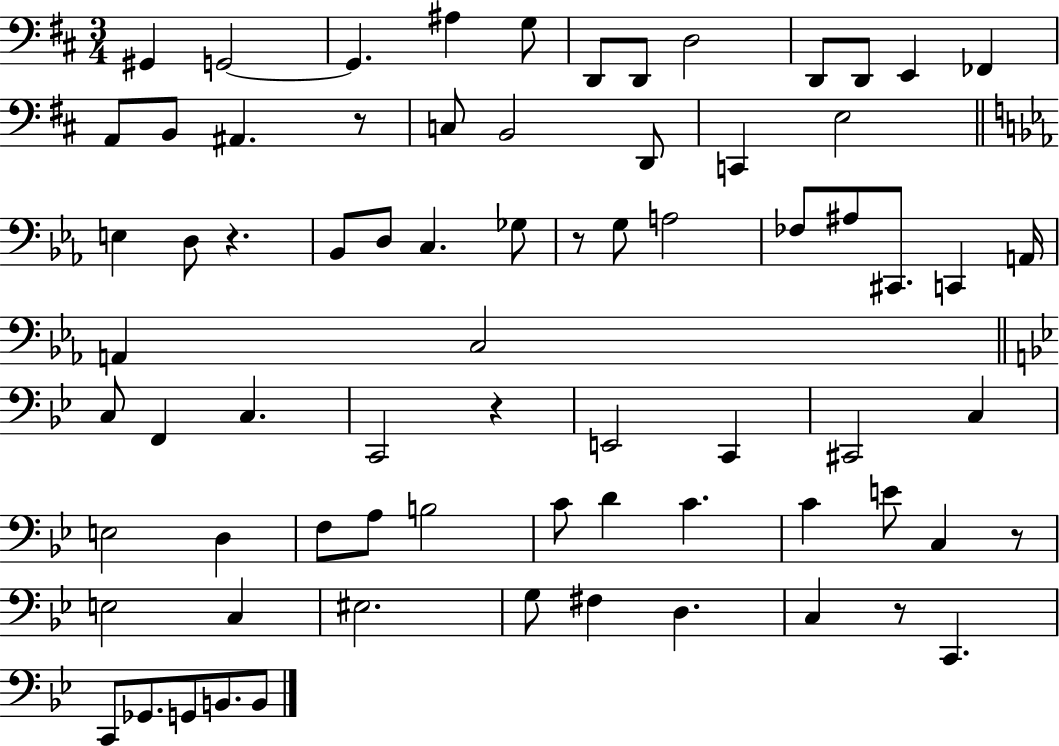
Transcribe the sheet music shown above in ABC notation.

X:1
T:
M:3/4
L:1/8
K:D clef=bass
^G,,2 =G,,4- | G,,3 ^A,2 G, | D,, D,, D,4 | D,, D,, E,,2 _F,,2 |
A,, B,, ^A,,3 z | =C, B,,4 D,, | =C,,2 E,4 ||
K:Cm clef=bass
=E,2 D, z3 | B,, D, C,3 _G, | z G, =A,4 | _F, ^A, ^C,,3/2 =C,,2 =A,,/2 |
=A,,2 C,4 ||
K:Gm clef=bass
C, F,,2 C,3 | C,,4 z2 | =E,,4 C,,2 | ^C,,4 =C,2 |
=E,4 D,2 | F, A, =B,4 | C D2 C3 | C2 =E C,2 z |
=E,4 C,2 | ^E,6 | G, ^F,2 D,3 | C,2 z C,,3 |
C,, _G,,3/2 =G,, =B,,3/2 =B,, |]